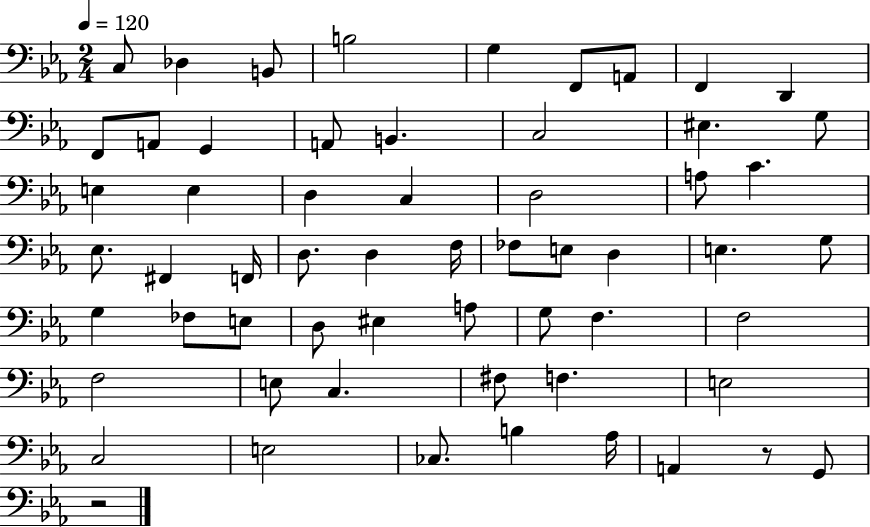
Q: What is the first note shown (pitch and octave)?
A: C3